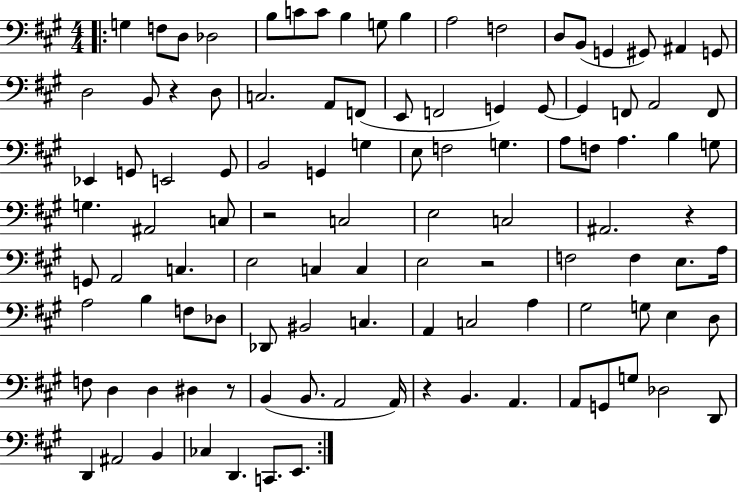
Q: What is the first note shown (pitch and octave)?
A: G3